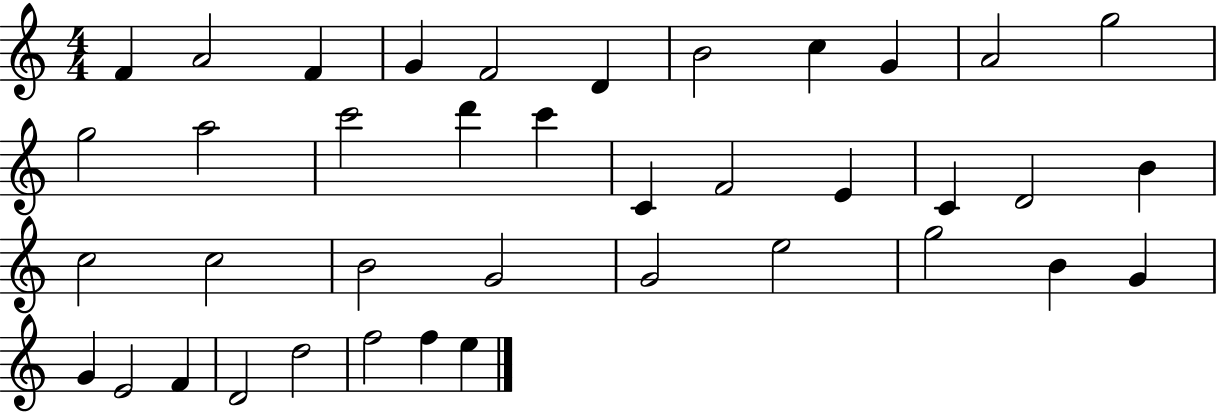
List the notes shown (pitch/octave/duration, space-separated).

F4/q A4/h F4/q G4/q F4/h D4/q B4/h C5/q G4/q A4/h G5/h G5/h A5/h C6/h D6/q C6/q C4/q F4/h E4/q C4/q D4/h B4/q C5/h C5/h B4/h G4/h G4/h E5/h G5/h B4/q G4/q G4/q E4/h F4/q D4/h D5/h F5/h F5/q E5/q